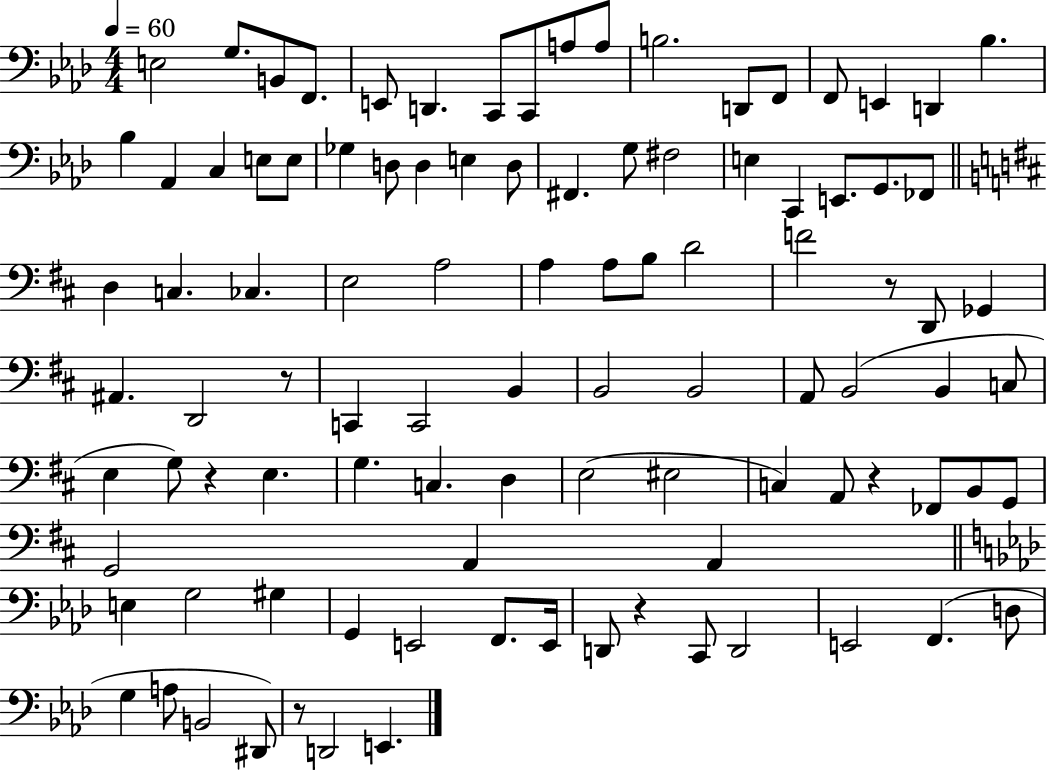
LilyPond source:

{
  \clef bass
  \numericTimeSignature
  \time 4/4
  \key aes \major
  \tempo 4 = 60
  e2 g8. b,8 f,8. | e,8 d,4. c,8 c,8 a8 a8 | b2. d,8 f,8 | f,8 e,4 d,4 bes4. | \break bes4 aes,4 c4 e8 e8 | ges4 d8 d4 e4 d8 | fis,4. g8 fis2 | e4 c,4 e,8. g,8. fes,8 | \break \bar "||" \break \key b \minor d4 c4. ces4. | e2 a2 | a4 a8 b8 d'2 | f'2 r8 d,8 ges,4 | \break ais,4. d,2 r8 | c,4 c,2 b,4 | b,2 b,2 | a,8 b,2( b,4 c8 | \break e4 g8) r4 e4. | g4. c4. d4 | e2( eis2 | c4) a,8 r4 fes,8 b,8 g,8 | \break g,2 a,4 a,4 | \bar "||" \break \key aes \major e4 g2 gis4 | g,4 e,2 f,8. e,16 | d,8 r4 c,8 d,2 | e,2 f,4.( d8 | \break g4 a8 b,2 dis,8) | r8 d,2 e,4. | \bar "|."
}